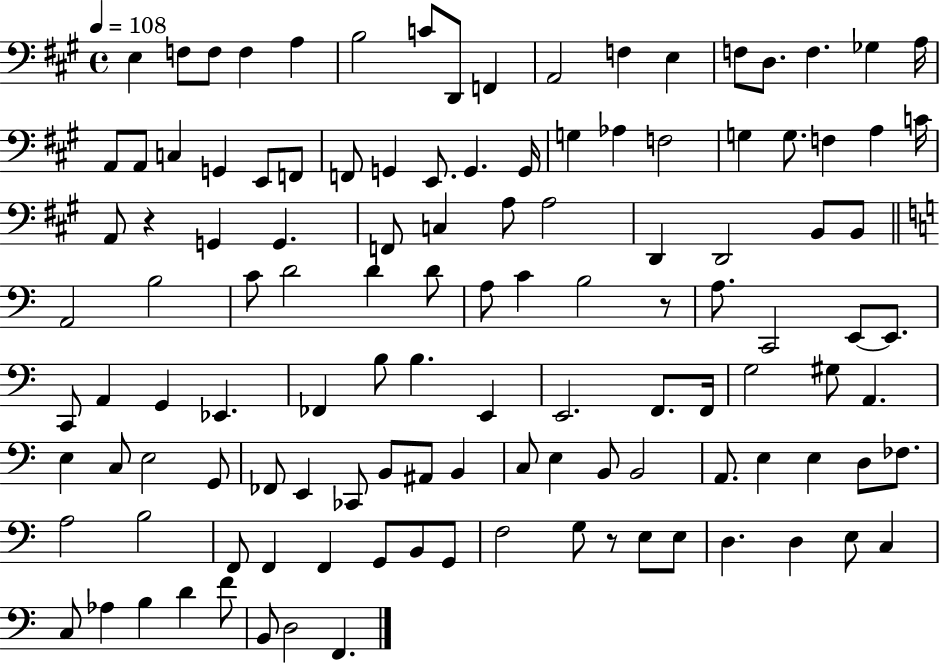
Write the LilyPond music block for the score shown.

{
  \clef bass
  \time 4/4
  \defaultTimeSignature
  \key a \major
  \tempo 4 = 108
  e4 f8 f8 f4 a4 | b2 c'8 d,8 f,4 | a,2 f4 e4 | f8 d8. f4. ges4 a16 | \break a,8 a,8 c4 g,4 e,8 f,8 | f,8 g,4 e,8. g,4. g,16 | g4 aes4 f2 | g4 g8. f4 a4 c'16 | \break a,8 r4 g,4 g,4. | f,8 c4 a8 a2 | d,4 d,2 b,8 b,8 | \bar "||" \break \key a \minor a,2 b2 | c'8 d'2 d'4 d'8 | a8 c'4 b2 r8 | a8. c,2 e,8~ e,8. | \break c,8 a,4 g,4 ees,4. | fes,4 b8 b4. e,4 | e,2. f,8. f,16 | g2 gis8 a,4. | \break e4 c8 e2 g,8 | fes,8 e,4 ces,8 b,8 ais,8 b,4 | c8 e4 b,8 b,2 | a,8. e4 e4 d8 fes8. | \break a2 b2 | f,8 f,4 f,4 g,8 b,8 g,8 | f2 g8 r8 e8 e8 | d4. d4 e8 c4 | \break c8 aes4 b4 d'4 f'8 | b,8 d2 f,4. | \bar "|."
}